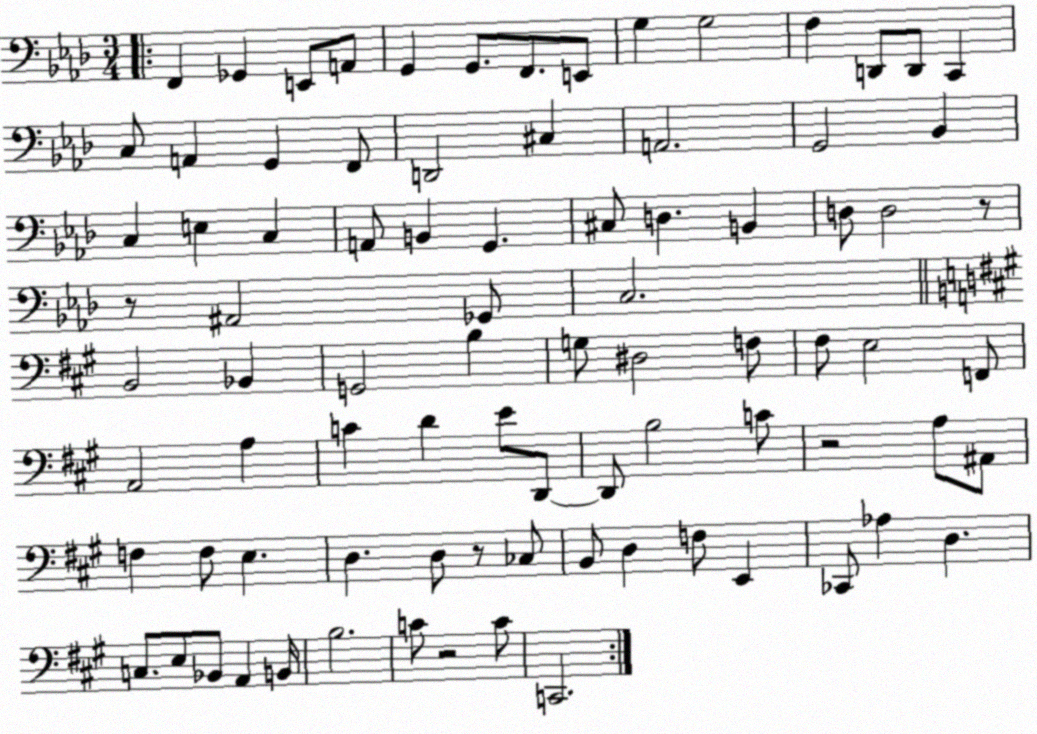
X:1
T:
M:3/4
L:1/8
K:Ab clef=bass
|: F,,2 _G,,2 =E,, =A,, | G,,2 G,,3/2 F,,3/2 =E,, | G,2 G,4 | F,2 =D,, =D,, C,,2 |
C, =A,,2 G,,2 F,, | =D,,4 ^C,2 | =A,,6 | G,,4 B,,2 |
C,2 =E,2 C,2 | =A,, =B,,2 G,,3 | ^C, =D,3 =B,,2 | =D, =D,4 z |
z ^A,,4 _G,, | C,6 ||
K:A clef=bass
B,,4 _B,,2 | =G,,4 B,2 | =G, ^D,4 =F, | F, E,4 =F,, |
A,,4 A,2 | =C2 D2 E D,,- | D,, B,4 =C | z4 A, ^A,, |
=F,2 =F, E,3 | D,3 D, z _C, | B,, D,2 =F, E,,2 | _C,, _A,2 D,3 |
=C,3/2 E, _B,, A,,2 =B,,/2 | B,6 | =C z4 =C | =C,,6 :|